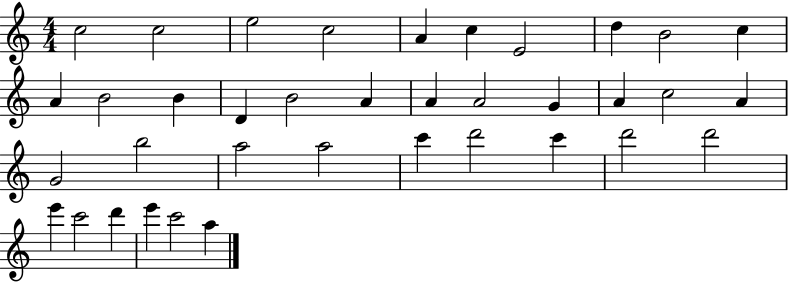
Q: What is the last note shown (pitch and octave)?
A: A5